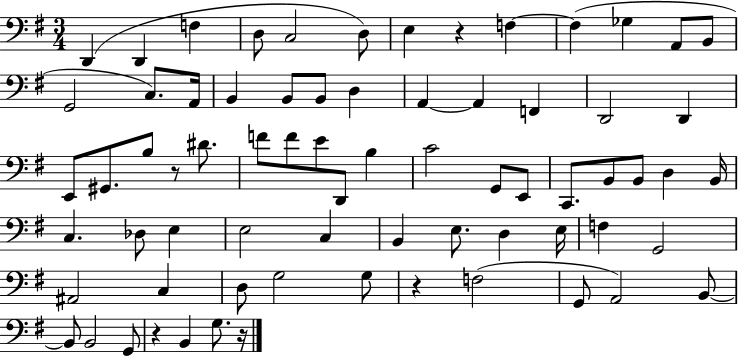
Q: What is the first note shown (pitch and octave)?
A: D2